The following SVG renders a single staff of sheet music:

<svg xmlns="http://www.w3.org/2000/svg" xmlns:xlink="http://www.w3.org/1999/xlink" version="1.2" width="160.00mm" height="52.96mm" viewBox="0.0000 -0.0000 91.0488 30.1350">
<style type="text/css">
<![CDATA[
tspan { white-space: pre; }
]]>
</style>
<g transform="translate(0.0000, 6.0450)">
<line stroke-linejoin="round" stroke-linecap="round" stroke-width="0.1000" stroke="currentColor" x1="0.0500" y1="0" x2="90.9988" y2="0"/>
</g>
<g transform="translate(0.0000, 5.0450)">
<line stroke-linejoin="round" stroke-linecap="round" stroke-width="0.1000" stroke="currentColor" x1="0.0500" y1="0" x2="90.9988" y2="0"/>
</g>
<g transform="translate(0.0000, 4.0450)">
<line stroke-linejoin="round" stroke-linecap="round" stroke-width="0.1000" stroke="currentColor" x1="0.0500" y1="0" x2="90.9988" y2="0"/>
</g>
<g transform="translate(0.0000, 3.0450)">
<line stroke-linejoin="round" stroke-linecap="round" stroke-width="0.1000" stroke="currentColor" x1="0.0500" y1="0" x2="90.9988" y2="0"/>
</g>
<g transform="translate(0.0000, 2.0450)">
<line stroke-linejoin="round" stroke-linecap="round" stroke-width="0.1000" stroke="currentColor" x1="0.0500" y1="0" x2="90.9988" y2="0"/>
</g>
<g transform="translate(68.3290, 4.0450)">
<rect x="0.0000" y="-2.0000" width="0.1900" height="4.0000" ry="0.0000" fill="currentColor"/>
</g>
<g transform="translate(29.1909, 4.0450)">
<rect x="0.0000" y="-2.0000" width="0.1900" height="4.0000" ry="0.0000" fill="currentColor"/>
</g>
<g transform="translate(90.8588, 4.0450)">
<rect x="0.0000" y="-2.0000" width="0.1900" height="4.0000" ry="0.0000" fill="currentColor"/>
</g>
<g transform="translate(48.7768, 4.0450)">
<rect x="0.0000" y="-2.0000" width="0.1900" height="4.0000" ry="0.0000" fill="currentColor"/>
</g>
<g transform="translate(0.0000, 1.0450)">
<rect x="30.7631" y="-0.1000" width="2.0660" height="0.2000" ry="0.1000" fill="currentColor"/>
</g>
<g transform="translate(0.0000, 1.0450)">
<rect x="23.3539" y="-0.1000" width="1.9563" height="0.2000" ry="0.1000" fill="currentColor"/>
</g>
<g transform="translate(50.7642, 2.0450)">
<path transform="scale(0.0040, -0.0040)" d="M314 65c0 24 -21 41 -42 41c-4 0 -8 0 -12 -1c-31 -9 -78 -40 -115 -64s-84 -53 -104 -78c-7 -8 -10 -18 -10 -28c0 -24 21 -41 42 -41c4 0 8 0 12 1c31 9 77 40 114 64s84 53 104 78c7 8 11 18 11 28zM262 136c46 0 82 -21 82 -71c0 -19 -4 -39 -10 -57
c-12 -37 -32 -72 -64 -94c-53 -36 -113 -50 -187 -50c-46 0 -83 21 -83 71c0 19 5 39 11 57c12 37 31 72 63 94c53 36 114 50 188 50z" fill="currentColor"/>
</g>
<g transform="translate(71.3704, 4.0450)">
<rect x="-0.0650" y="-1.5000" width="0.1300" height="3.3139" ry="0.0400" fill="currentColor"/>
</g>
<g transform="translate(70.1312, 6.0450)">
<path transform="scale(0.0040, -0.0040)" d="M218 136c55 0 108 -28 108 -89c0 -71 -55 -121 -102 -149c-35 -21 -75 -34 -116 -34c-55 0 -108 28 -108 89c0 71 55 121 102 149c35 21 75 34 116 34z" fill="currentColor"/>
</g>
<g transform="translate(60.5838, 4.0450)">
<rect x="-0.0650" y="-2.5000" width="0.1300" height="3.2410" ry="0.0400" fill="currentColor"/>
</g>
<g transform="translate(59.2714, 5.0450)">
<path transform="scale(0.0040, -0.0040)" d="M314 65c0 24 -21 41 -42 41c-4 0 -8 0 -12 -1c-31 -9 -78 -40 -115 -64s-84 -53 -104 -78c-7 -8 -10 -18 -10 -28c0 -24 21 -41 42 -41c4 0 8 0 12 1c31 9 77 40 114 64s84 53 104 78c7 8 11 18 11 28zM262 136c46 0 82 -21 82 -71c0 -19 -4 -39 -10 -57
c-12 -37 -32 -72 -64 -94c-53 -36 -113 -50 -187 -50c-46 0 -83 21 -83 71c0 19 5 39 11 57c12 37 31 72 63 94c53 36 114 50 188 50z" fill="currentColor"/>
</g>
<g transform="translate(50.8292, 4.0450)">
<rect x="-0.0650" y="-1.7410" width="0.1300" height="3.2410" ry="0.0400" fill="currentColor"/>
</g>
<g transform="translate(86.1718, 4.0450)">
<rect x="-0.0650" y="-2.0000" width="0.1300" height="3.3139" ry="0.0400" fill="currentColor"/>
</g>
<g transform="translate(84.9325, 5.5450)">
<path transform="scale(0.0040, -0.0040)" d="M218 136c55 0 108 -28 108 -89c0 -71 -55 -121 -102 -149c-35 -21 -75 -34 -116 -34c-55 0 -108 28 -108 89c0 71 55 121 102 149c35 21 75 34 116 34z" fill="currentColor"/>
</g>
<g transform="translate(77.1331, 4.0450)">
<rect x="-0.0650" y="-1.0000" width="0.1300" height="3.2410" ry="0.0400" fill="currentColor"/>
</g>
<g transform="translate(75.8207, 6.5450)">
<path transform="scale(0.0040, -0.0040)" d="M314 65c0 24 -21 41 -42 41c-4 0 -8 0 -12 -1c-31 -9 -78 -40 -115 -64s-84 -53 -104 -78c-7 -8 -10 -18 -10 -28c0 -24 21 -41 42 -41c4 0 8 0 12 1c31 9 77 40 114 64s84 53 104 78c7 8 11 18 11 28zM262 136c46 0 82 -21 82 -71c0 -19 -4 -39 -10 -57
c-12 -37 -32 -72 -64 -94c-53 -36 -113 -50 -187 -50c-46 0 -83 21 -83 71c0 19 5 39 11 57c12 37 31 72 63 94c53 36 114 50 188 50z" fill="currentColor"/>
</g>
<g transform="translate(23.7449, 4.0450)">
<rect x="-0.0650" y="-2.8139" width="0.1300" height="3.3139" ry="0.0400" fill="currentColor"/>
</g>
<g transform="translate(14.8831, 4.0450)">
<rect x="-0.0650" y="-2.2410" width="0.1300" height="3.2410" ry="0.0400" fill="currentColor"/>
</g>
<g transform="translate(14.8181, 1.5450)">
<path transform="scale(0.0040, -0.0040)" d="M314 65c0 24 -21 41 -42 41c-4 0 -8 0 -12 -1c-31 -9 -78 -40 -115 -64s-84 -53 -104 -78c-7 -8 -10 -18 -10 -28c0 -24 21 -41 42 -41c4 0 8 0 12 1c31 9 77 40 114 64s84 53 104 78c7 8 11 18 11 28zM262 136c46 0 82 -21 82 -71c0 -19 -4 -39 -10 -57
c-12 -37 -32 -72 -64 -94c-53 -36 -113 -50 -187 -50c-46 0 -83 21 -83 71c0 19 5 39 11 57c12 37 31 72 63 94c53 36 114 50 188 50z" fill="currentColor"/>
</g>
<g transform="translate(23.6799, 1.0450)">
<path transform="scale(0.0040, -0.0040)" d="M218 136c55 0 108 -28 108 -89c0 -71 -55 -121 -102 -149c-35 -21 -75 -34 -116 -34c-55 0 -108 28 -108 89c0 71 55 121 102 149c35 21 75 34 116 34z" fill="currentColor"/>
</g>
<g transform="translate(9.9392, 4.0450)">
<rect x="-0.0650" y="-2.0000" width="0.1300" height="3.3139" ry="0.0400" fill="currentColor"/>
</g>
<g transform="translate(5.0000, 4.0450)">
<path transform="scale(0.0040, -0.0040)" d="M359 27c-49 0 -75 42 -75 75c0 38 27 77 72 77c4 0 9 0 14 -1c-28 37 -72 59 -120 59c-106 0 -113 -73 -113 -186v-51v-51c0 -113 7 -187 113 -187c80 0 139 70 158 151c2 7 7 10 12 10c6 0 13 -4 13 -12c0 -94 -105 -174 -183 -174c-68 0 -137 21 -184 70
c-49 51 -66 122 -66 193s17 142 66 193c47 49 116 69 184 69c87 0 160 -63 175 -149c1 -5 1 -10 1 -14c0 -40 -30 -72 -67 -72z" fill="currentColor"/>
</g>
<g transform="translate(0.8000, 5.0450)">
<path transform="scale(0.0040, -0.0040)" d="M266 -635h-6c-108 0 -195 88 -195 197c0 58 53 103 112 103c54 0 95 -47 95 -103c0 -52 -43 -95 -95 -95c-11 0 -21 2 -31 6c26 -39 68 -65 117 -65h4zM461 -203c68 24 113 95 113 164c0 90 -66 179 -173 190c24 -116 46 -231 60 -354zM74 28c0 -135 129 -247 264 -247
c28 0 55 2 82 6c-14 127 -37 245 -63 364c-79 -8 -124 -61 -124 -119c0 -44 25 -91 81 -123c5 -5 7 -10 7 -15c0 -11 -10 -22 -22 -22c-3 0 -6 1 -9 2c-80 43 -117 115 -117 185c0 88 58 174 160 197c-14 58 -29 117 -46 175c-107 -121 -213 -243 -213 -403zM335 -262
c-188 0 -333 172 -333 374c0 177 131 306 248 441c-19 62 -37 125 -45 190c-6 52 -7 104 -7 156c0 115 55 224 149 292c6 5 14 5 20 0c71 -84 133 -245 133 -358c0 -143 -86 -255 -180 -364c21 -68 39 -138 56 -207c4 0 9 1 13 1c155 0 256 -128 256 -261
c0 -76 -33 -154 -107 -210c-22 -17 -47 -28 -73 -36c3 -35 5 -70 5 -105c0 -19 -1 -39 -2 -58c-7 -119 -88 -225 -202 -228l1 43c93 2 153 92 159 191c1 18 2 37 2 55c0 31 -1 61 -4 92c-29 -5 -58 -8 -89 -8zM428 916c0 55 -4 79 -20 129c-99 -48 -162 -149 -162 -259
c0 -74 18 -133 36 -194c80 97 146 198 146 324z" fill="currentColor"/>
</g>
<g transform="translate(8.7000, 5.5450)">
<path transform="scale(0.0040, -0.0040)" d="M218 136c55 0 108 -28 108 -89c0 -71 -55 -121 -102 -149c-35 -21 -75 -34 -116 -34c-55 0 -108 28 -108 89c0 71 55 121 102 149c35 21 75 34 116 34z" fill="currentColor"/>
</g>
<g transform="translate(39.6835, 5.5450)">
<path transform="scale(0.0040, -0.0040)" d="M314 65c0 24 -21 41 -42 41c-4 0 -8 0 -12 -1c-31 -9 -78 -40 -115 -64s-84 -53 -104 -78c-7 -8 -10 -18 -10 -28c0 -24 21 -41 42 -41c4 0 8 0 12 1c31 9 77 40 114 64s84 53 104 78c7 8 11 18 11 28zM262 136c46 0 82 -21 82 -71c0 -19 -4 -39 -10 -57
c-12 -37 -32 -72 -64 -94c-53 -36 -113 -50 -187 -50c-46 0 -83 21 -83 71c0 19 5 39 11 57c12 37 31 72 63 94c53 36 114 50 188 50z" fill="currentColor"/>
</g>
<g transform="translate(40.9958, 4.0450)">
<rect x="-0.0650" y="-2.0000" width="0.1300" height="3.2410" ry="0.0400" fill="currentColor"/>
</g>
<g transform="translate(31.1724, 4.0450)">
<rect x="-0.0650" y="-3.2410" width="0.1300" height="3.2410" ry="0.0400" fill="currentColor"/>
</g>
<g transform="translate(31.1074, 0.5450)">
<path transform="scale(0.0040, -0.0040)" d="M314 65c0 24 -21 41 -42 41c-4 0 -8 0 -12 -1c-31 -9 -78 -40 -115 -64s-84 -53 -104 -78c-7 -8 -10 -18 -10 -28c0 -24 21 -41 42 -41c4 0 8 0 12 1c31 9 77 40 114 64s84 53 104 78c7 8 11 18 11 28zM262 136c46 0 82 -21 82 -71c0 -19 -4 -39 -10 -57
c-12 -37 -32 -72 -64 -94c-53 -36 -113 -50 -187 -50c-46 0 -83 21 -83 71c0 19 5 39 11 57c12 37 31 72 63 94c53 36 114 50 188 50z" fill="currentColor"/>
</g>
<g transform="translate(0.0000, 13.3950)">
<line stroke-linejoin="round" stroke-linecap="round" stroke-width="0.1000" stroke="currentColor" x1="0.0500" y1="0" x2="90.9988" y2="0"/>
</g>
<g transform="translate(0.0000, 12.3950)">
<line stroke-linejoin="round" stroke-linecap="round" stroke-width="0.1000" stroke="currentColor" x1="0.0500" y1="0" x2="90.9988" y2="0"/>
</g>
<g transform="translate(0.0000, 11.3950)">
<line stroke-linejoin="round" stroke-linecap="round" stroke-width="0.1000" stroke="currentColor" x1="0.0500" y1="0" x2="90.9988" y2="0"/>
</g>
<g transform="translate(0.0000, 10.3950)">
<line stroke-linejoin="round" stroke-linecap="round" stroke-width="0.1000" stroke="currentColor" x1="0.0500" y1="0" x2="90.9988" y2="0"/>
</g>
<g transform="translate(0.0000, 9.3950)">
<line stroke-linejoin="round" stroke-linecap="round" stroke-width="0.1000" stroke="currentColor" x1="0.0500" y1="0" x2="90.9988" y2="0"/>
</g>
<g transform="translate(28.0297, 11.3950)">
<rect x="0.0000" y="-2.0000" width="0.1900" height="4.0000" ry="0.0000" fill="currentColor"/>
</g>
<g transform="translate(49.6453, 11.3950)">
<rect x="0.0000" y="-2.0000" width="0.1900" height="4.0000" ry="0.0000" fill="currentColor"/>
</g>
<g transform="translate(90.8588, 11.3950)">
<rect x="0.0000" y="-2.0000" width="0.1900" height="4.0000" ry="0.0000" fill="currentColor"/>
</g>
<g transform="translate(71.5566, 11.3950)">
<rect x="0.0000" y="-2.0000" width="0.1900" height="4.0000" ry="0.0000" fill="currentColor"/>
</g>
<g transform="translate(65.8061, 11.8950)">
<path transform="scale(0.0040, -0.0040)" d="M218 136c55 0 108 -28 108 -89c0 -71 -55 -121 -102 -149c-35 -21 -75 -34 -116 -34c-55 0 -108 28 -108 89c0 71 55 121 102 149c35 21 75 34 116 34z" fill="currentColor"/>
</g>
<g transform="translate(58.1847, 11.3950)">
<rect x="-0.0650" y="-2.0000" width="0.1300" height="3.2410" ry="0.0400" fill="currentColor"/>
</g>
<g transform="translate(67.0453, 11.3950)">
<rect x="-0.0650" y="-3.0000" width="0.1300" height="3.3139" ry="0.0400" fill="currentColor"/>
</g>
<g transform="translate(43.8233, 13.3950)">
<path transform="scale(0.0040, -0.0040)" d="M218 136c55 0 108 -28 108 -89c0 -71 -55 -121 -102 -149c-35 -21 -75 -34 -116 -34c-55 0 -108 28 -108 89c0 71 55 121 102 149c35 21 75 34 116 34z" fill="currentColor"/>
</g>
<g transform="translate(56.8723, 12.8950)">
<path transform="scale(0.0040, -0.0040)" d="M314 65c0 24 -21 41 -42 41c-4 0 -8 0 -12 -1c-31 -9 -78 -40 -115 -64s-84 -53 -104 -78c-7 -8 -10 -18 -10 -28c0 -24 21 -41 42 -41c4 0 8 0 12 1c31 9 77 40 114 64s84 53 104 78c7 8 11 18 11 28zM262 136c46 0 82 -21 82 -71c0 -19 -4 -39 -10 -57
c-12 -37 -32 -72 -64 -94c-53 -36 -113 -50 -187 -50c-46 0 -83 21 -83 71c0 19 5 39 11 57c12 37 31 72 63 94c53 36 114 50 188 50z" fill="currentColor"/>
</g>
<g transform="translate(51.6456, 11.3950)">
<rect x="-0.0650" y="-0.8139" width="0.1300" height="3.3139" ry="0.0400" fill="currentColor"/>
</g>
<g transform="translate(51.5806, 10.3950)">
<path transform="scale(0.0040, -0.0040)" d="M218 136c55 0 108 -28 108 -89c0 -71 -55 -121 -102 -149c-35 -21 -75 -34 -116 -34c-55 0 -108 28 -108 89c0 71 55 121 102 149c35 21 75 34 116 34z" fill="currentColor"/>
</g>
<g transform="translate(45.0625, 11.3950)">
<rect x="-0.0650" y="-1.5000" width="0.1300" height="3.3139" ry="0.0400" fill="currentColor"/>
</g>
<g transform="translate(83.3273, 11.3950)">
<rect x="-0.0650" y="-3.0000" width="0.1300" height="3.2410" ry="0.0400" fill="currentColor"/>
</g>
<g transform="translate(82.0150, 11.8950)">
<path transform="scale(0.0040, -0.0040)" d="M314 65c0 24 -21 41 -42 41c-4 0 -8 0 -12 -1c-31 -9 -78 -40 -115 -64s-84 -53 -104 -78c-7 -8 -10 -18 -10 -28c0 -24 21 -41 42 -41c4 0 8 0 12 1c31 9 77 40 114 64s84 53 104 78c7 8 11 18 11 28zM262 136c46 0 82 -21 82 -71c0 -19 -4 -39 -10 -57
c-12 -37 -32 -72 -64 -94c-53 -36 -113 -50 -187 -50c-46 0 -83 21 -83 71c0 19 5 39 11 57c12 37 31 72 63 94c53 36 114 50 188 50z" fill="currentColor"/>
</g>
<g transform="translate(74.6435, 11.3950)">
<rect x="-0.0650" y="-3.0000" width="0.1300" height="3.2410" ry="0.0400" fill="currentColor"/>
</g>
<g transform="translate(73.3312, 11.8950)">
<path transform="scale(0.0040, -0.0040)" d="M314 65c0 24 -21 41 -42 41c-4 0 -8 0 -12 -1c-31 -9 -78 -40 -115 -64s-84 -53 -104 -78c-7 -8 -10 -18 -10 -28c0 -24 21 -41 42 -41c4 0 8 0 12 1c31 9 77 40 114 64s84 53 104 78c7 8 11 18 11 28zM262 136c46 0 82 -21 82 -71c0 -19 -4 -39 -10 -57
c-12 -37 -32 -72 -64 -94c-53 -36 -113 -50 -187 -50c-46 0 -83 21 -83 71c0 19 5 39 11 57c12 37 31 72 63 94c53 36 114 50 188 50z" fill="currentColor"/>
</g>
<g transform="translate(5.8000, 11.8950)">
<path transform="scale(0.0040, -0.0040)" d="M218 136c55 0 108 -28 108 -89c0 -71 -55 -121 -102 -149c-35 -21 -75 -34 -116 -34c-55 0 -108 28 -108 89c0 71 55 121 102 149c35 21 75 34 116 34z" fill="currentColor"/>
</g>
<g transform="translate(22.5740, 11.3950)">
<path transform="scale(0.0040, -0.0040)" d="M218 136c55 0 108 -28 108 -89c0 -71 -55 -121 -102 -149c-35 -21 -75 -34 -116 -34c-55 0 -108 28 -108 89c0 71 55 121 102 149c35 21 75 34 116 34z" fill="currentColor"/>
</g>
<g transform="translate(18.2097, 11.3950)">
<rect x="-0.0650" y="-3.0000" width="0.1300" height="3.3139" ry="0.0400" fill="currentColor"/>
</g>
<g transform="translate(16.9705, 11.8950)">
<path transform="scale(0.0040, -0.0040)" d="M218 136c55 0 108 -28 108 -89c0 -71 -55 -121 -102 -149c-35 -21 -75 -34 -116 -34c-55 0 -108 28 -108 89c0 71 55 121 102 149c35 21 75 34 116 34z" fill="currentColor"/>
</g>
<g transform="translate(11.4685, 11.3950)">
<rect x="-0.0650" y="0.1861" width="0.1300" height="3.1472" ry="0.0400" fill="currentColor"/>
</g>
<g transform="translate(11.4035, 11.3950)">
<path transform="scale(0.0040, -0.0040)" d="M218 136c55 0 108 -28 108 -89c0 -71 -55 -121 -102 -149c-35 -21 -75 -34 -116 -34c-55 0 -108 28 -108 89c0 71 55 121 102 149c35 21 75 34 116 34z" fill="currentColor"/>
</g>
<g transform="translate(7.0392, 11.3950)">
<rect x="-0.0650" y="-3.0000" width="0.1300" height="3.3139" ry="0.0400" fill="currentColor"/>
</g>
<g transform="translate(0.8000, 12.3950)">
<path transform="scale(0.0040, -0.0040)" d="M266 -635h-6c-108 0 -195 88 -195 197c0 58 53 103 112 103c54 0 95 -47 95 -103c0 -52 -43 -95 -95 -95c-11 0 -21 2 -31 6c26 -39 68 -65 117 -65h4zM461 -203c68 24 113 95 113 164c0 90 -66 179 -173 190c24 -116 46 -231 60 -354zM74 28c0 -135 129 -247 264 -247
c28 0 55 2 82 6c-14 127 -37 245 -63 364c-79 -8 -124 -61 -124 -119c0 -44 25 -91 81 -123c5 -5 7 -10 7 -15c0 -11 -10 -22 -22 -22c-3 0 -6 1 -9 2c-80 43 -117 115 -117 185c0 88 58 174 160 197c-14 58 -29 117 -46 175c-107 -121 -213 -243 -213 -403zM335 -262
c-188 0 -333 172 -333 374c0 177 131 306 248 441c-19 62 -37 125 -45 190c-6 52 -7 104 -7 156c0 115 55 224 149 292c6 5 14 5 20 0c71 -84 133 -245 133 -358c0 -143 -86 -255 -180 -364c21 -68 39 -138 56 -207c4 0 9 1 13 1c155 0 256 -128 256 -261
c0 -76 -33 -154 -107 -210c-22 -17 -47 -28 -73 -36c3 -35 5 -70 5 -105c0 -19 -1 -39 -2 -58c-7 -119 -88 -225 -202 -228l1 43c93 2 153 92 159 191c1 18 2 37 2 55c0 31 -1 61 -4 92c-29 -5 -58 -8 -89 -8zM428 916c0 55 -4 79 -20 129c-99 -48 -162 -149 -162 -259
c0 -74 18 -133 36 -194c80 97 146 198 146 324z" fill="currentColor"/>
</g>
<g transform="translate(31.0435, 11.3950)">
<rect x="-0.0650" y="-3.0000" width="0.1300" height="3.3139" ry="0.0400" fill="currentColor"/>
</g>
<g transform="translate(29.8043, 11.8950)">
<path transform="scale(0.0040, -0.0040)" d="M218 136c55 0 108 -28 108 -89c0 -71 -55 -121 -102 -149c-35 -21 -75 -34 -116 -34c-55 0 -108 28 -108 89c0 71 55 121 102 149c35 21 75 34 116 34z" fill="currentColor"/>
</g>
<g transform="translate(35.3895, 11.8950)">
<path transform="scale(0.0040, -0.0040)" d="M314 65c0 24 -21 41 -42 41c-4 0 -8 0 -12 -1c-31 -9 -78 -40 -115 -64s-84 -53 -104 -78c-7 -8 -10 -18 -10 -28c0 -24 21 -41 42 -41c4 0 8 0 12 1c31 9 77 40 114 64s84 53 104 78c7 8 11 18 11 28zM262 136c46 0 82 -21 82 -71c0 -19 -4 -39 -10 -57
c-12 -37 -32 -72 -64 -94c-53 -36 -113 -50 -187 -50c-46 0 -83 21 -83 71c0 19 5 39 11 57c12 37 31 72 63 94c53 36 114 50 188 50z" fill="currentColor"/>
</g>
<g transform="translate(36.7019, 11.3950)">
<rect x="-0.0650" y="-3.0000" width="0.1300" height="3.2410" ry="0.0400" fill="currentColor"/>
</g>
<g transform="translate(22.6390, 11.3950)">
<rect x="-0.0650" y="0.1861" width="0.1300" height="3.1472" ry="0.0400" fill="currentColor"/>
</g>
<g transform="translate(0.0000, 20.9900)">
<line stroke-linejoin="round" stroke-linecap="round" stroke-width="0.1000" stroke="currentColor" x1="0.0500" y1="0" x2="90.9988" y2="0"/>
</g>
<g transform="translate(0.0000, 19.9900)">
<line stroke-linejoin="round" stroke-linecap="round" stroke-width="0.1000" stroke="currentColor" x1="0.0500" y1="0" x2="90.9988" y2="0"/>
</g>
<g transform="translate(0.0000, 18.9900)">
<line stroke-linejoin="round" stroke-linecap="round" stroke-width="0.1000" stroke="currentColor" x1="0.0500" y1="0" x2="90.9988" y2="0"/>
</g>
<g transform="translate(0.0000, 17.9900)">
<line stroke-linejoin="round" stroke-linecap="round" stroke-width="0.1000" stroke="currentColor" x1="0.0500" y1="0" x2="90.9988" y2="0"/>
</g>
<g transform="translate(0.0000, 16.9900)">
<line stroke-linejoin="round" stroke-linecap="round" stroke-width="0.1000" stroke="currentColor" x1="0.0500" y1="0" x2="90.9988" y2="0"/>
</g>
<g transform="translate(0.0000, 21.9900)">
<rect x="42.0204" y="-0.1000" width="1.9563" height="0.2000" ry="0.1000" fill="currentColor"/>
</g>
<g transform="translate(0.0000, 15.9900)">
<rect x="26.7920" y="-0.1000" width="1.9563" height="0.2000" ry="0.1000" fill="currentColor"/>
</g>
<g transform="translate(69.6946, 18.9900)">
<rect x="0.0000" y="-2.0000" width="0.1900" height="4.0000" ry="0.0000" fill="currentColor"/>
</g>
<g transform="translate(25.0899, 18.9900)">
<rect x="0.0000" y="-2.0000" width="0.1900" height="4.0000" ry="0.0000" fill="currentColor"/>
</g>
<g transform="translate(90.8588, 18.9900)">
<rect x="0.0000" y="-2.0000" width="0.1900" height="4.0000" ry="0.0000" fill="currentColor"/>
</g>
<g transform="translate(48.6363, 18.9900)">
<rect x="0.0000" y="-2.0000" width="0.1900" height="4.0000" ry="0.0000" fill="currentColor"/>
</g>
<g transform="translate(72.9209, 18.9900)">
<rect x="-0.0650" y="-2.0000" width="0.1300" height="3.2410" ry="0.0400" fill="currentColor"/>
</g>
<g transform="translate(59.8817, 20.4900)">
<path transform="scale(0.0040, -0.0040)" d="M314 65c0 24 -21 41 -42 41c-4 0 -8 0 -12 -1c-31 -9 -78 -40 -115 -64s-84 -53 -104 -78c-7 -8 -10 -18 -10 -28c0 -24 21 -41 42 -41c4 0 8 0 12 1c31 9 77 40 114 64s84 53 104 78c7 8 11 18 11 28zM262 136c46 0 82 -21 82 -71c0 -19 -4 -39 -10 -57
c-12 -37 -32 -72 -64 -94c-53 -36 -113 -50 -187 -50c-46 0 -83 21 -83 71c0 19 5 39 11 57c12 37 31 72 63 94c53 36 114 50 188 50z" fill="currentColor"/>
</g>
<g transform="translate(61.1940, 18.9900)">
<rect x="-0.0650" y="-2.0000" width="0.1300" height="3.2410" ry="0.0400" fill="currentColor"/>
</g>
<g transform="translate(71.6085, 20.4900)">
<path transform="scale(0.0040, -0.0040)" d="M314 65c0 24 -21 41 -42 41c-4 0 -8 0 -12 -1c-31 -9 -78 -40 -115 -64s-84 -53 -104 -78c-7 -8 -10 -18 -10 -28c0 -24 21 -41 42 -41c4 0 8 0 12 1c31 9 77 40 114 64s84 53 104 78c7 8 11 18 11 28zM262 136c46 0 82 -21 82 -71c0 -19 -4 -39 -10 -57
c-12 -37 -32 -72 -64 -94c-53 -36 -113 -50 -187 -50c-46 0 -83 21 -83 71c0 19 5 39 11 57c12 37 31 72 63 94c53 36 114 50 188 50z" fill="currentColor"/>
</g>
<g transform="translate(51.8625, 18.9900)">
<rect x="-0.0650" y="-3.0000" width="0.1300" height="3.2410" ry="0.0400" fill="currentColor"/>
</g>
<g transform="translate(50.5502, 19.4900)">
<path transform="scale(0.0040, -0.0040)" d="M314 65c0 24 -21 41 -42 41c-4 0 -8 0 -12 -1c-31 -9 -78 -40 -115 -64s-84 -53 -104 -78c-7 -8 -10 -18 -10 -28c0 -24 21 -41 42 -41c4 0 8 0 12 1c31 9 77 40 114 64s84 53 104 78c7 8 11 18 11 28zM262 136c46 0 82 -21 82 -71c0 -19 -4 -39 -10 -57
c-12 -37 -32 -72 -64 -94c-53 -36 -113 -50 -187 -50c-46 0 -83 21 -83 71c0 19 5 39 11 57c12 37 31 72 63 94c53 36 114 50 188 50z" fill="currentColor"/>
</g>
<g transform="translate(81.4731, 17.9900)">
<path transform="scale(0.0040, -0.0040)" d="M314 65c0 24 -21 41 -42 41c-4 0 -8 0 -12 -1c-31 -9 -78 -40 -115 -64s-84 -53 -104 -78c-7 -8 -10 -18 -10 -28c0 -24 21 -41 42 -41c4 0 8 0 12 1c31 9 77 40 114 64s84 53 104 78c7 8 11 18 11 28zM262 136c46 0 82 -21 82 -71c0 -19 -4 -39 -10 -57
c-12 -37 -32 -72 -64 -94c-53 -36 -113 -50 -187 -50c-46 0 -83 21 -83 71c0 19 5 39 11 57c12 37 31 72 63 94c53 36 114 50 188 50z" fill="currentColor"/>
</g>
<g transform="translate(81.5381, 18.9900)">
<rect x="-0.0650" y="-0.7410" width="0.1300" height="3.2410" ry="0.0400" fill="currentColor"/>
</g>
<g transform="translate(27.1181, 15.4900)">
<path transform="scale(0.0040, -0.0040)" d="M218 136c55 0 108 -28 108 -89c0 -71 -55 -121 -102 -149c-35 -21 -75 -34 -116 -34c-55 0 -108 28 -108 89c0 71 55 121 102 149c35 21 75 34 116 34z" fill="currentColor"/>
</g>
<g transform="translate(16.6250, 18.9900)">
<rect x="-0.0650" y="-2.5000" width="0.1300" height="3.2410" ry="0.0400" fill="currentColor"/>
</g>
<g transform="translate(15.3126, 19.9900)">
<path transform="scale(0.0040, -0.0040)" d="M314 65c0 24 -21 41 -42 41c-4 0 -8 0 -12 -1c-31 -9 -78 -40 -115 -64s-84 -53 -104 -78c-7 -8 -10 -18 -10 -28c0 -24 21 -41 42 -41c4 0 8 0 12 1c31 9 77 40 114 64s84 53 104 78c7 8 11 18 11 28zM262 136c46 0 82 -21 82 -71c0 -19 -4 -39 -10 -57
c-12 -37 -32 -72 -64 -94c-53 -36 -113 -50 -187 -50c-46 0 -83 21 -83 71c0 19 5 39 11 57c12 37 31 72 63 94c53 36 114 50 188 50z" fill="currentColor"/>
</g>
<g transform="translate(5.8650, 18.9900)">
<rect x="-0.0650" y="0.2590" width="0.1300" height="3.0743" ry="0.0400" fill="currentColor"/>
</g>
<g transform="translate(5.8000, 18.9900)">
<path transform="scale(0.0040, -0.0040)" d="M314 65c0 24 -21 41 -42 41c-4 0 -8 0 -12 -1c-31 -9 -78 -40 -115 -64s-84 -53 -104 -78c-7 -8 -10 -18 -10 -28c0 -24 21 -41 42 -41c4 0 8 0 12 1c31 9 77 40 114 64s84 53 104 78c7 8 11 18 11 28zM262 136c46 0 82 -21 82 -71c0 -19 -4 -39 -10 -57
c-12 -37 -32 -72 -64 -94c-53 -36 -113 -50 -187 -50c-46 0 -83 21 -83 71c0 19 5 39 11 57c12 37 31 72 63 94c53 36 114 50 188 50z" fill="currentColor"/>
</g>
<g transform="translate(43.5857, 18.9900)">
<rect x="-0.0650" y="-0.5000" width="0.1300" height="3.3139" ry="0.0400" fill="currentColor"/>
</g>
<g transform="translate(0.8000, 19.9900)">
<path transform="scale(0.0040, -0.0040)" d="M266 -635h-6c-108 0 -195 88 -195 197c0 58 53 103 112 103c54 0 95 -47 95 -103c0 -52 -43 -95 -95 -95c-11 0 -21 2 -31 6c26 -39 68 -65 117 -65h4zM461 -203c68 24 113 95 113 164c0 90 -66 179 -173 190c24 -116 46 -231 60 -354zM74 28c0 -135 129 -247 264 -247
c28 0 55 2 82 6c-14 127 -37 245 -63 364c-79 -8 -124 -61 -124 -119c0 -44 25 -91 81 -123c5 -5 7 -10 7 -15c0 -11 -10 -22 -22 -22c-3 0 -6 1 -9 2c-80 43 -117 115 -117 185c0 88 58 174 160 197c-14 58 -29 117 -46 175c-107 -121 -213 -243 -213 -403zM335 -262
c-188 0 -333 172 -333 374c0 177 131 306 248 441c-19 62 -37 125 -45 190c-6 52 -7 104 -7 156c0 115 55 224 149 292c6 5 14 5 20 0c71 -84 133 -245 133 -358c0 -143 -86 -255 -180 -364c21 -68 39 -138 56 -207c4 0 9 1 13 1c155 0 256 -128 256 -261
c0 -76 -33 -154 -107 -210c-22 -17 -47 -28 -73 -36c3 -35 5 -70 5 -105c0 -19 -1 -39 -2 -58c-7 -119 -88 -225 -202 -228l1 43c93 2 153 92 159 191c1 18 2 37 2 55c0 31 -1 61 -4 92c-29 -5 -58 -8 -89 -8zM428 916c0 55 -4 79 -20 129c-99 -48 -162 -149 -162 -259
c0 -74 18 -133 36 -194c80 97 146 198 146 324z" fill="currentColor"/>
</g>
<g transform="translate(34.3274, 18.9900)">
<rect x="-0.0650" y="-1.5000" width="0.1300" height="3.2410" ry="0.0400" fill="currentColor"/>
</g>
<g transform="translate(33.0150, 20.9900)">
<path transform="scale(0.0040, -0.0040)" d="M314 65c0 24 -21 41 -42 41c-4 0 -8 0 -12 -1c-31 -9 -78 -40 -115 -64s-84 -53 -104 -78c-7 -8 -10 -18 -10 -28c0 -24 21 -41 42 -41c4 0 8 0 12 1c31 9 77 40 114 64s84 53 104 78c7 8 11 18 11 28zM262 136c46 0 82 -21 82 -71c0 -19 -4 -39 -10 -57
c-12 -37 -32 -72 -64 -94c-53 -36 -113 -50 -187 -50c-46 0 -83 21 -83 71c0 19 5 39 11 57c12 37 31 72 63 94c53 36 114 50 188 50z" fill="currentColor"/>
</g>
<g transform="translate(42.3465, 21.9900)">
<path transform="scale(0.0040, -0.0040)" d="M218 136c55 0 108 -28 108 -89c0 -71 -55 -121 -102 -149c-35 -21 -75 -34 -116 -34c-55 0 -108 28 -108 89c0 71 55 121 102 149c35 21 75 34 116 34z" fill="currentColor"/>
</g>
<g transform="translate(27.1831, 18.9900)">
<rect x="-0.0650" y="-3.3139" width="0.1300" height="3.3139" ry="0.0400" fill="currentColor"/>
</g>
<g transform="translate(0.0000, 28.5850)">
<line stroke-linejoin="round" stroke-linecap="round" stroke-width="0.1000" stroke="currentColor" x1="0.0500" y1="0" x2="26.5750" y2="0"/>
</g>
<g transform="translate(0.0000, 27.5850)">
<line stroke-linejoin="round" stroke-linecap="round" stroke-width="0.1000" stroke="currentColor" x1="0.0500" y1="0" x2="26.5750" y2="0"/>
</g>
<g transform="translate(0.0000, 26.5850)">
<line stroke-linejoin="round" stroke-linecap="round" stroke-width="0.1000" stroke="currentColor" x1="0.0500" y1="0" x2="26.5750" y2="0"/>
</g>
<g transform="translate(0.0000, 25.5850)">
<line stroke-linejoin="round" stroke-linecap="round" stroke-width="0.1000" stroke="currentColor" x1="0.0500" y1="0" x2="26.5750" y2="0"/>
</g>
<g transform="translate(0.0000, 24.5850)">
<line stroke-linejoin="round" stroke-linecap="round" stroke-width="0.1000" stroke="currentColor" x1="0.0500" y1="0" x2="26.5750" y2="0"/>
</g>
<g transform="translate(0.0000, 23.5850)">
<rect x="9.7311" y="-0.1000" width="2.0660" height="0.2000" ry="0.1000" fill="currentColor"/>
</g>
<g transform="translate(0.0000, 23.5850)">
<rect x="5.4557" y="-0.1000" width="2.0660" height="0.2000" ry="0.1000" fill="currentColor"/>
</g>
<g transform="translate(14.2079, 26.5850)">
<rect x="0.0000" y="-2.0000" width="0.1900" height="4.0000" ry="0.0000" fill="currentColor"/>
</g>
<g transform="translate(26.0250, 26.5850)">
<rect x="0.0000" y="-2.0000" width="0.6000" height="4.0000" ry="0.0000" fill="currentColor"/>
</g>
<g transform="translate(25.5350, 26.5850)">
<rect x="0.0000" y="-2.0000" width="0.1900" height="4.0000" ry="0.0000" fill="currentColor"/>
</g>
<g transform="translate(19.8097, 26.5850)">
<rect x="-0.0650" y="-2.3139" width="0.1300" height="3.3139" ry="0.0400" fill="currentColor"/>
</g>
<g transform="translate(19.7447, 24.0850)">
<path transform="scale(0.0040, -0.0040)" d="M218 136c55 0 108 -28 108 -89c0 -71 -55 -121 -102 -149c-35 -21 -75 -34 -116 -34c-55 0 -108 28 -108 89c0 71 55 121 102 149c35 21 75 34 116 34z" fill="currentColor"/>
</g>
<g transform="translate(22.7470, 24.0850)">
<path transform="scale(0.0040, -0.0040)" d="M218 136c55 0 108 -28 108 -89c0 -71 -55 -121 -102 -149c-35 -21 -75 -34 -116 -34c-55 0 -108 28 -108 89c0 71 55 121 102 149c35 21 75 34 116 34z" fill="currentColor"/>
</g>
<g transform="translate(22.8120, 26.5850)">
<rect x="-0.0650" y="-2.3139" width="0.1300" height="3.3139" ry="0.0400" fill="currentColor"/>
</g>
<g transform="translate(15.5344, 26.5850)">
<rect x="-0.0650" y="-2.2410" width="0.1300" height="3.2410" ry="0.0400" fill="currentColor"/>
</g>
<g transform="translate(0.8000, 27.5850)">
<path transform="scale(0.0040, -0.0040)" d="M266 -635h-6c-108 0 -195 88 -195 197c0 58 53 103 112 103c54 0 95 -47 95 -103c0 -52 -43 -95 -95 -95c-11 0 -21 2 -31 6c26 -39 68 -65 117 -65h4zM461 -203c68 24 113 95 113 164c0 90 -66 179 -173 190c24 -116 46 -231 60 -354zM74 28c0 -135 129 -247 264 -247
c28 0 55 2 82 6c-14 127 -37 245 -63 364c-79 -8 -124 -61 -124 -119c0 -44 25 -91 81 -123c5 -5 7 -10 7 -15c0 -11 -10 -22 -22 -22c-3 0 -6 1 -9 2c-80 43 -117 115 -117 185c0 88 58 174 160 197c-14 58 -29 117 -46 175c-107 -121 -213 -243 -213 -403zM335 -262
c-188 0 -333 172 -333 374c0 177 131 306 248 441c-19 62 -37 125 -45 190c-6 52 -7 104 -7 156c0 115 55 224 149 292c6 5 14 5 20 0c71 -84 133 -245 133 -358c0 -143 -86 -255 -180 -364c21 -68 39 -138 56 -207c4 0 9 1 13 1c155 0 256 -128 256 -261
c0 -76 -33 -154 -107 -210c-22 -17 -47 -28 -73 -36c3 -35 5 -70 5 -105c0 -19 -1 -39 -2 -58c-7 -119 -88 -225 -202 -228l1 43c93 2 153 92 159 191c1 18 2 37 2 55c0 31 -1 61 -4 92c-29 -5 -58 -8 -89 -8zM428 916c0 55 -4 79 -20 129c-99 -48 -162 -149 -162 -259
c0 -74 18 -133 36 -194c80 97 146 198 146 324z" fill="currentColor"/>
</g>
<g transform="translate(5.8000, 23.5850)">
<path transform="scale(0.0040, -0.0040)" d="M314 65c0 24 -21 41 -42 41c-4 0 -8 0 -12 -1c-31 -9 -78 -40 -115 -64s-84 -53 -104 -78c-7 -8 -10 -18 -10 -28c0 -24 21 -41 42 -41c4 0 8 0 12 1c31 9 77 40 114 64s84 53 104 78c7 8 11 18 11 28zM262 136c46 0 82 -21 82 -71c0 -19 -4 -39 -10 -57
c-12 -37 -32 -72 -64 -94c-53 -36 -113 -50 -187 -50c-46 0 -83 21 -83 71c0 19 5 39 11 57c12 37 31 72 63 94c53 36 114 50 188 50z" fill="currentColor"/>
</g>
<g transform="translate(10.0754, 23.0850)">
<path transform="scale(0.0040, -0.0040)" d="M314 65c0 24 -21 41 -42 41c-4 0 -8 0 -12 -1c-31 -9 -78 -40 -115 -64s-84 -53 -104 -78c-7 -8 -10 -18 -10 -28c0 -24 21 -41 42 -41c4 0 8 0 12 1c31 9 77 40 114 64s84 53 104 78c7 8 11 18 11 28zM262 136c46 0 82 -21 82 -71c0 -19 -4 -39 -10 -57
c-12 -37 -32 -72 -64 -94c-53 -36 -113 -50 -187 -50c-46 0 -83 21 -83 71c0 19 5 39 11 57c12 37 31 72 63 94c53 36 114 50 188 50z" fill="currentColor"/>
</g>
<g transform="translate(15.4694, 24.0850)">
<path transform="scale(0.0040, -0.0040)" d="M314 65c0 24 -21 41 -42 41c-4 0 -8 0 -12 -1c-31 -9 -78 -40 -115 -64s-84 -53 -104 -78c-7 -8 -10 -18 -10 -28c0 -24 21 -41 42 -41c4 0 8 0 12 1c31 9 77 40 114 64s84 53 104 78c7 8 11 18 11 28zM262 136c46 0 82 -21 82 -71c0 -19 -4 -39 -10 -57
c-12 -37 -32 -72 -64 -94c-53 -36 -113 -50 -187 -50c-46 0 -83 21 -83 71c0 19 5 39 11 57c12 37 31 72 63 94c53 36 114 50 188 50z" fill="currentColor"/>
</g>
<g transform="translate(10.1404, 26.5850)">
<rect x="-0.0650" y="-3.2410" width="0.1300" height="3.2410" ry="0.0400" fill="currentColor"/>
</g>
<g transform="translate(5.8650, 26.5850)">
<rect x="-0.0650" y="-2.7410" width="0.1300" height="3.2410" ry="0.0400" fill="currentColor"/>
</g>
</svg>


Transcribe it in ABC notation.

X:1
T:
M:C
L:1/8
K:C
F2 g4 a2 | b4 F4 | f4 G4 | E2 D4 F2 |
A2 B2 A2 B2 | A2 A4 E2 | d2 F4 A2 | A4 A4 |
B4 G4 | b2 E4 C2 | A4 F4 | F4 d4 |
a4 b4 | g4 g2 g2 |]